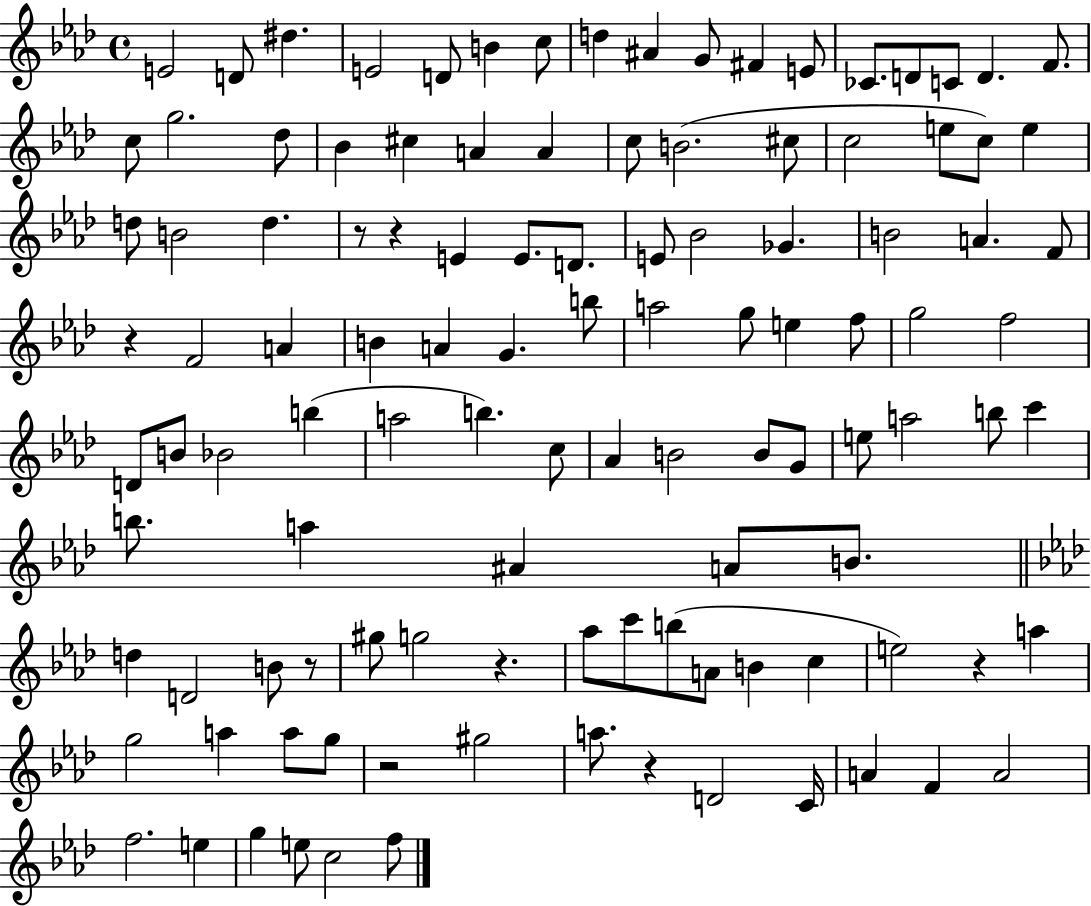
{
  \clef treble
  \time 4/4
  \defaultTimeSignature
  \key aes \major
  e'2 d'8 dis''4. | e'2 d'8 b'4 c''8 | d''4 ais'4 g'8 fis'4 e'8 | ces'8. d'8 c'8 d'4. f'8. | \break c''8 g''2. des''8 | bes'4 cis''4 a'4 a'4 | c''8 b'2.( cis''8 | c''2 e''8 c''8) e''4 | \break d''8 b'2 d''4. | r8 r4 e'4 e'8. d'8. | e'8 bes'2 ges'4. | b'2 a'4. f'8 | \break r4 f'2 a'4 | b'4 a'4 g'4. b''8 | a''2 g''8 e''4 f''8 | g''2 f''2 | \break d'8 b'8 bes'2 b''4( | a''2 b''4.) c''8 | aes'4 b'2 b'8 g'8 | e''8 a''2 b''8 c'''4 | \break b''8. a''4 ais'4 a'8 b'8. | \bar "||" \break \key aes \major d''4 d'2 b'8 r8 | gis''8 g''2 r4. | aes''8 c'''8 b''8( a'8 b'4 c''4 | e''2) r4 a''4 | \break g''2 a''4 a''8 g''8 | r2 gis''2 | a''8. r4 d'2 c'16 | a'4 f'4 a'2 | \break f''2. e''4 | g''4 e''8 c''2 f''8 | \bar "|."
}